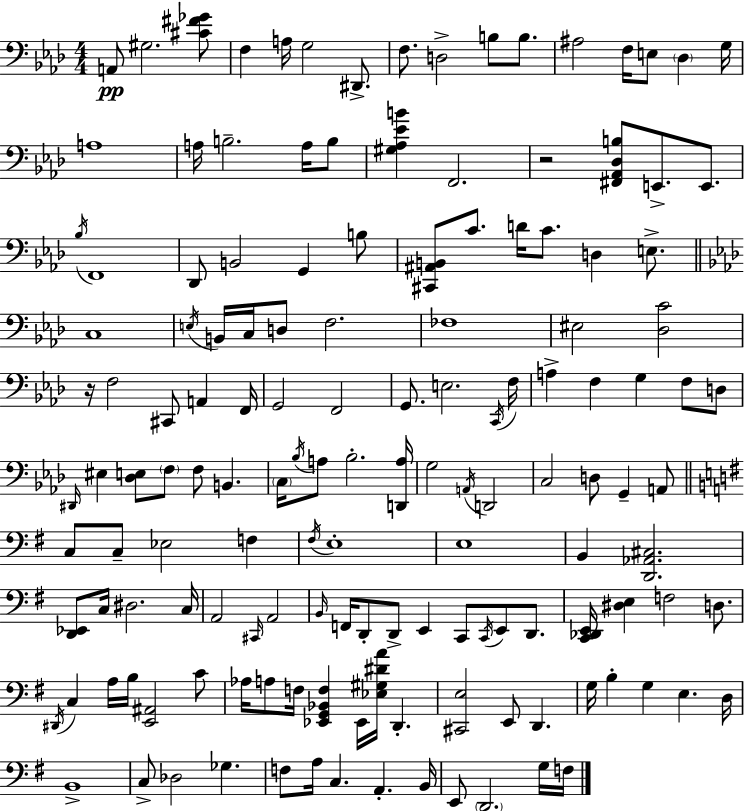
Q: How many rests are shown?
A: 2